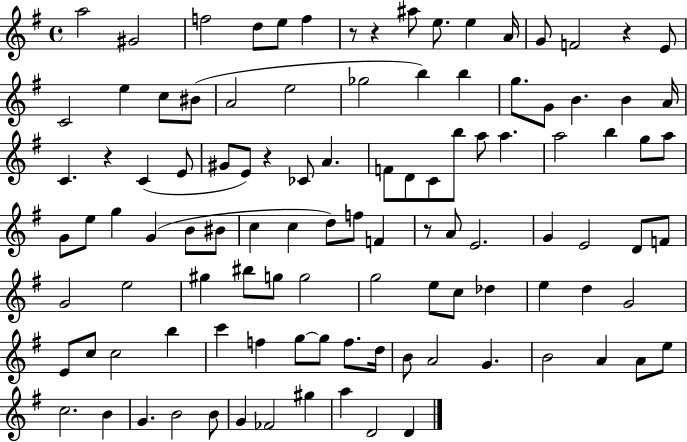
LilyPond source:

{
  \clef treble
  \time 4/4
  \defaultTimeSignature
  \key g \major
  a''2 gis'2 | f''2 d''8 e''8 f''4 | r8 r4 ais''8 e''8. e''4 a'16 | g'8 f'2 r4 e'8 | \break c'2 e''4 c''8 bis'8( | a'2 e''2 | ges''2 b''4) b''4 | g''8. g'8 b'4. b'4 a'16 | \break c'4. r4 c'4( e'8 | gis'8 e'8) r4 ces'8 a'4. | f'8 d'8 c'8 b''8 a''8 a''4. | a''2 b''4 g''8 a''8 | \break g'8 e''8 g''4 g'4( b'8 bis'8 | c''4 c''4 d''8) f''8 f'4 | r8 a'8 e'2. | g'4 e'2 d'8 f'8 | \break g'2 e''2 | gis''4 bis''8 g''8 g''2 | g''2 e''8 c''8 des''4 | e''4 d''4 g'2 | \break e'8 c''8 c''2 b''4 | c'''4 f''4 g''8~ g''8 f''8. d''16 | b'8 a'2 g'4. | b'2 a'4 a'8 e''8 | \break c''2. b'4 | g'4. b'2 b'8 | g'4 fes'2 gis''4 | a''4 d'2 d'4 | \break \bar "|."
}